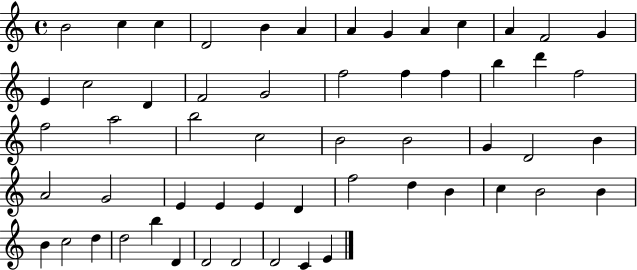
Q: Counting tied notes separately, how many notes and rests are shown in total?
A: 56